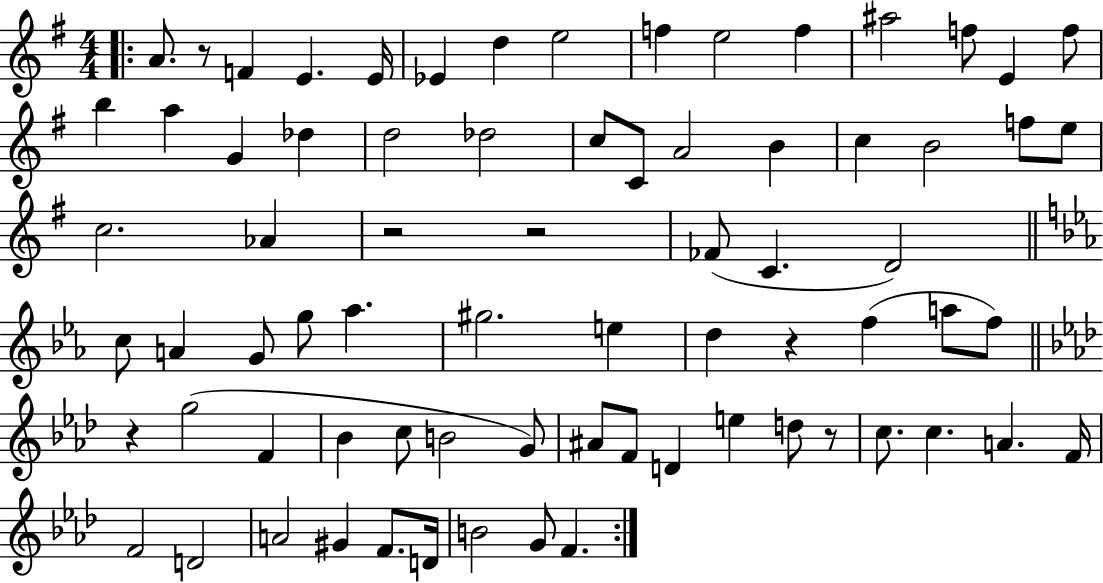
X:1
T:
M:4/4
L:1/8
K:G
|: A3/2 z =F2 E3 E/2 | _E2 d2 =e4 | =f2 e4 =f2 | ^a4 =f E2 =f |
b2 a2 G2 _d2 | d4 _d4 | c C A4 B2 | c2 B4 =f e |
c6 _A2 | z4 z4 | (_F C3 D4) ||
K:Eb
c =A2 G g _a3 | ^g6 =e2 | d2 z2 (f2 =a f) ||
K:Ab
z2 (g4 F2 | B2 c =B4 G) | ^A F =D2 =e2 =d z | c3/2 c3 =A3 F/2 |
F4 =D4 | =A4 ^G2 F3/2 =D/2 | =B4 G F3 :|